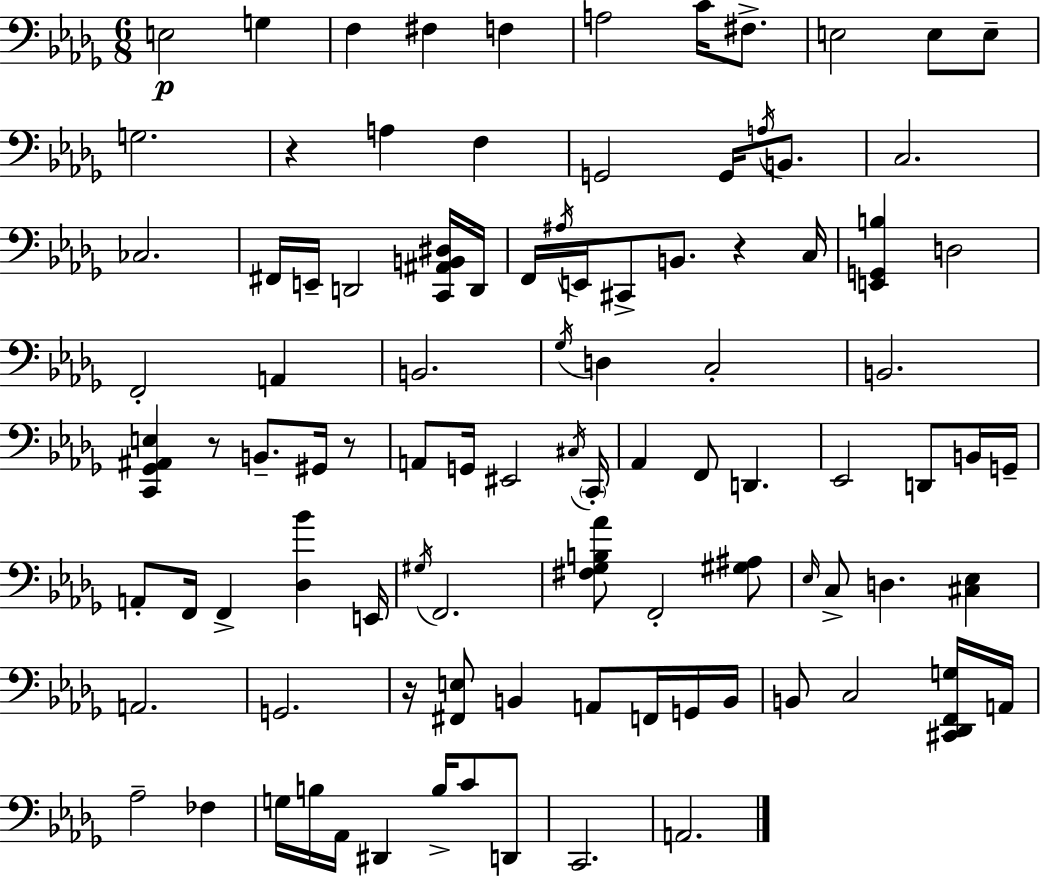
X:1
T:
M:6/8
L:1/8
K:Bbm clef=bass
!p!=E,4 =G,2 | F,2 ^F,2 =F,2 | =A,4 C/2 !accent!^F,3/2 | =E,4 =E, !tenuto!=E, |
=G,6 | z2 =A,2 F,2 | =G,,4 =G,,/2 {/=A,/2} =B,,3/2 | C,6 |
_C,6 | ^F,,/2 !tenuto!=E,,/2 =D,,4 [C,,^A,,=B,,^D,]/2 =D,,/2 | F,,/2 {/^A,/2} =E,,/2 !accent!^C,, =B,,3/2 z2 =C,/2 | [=E,,=G,,=B,]2 =D,4 |
.F,,4 =A,,2 | =B,,6 | {/G,/2} =D,2 .C,4 | =B,,6 |
[C,,G,,^A,,=E,]2 z !tenuto!=B,,3/2 ^G,,/2 z | =A,, =G,,/2 ^E,,4 {/^C,/2} .=C,,/2 | A,,2 F,, =D,,3 | E,,4 =D,, =B,,/2 !tenuto!=G,,/2 |
.=A,, F,,/2 !accent!F,,2 [D,B]2 =E,,/2 | {/^G,/2} F,,6 | [^F,G,=B,A] .=F,,4 [^G,^A,] | {E,/2} !accent!C, =D,3 [^C,E,]2 |
=A,,6 | =G,,6 | z/2 [^F,,=E,] =B,,2 =A,, =F,,/2 =G,,/2 =B,,/2 | =B,, C,4 [^C,,D,,F,,=G,]/2 =A,,/2 |
!tenuto!A,4 _F,2 | =G,/2 =B,/2 A,,/2 ^D,,2 !accent!=B,/2 C =D,, | C,,6 | =A,,6 |]